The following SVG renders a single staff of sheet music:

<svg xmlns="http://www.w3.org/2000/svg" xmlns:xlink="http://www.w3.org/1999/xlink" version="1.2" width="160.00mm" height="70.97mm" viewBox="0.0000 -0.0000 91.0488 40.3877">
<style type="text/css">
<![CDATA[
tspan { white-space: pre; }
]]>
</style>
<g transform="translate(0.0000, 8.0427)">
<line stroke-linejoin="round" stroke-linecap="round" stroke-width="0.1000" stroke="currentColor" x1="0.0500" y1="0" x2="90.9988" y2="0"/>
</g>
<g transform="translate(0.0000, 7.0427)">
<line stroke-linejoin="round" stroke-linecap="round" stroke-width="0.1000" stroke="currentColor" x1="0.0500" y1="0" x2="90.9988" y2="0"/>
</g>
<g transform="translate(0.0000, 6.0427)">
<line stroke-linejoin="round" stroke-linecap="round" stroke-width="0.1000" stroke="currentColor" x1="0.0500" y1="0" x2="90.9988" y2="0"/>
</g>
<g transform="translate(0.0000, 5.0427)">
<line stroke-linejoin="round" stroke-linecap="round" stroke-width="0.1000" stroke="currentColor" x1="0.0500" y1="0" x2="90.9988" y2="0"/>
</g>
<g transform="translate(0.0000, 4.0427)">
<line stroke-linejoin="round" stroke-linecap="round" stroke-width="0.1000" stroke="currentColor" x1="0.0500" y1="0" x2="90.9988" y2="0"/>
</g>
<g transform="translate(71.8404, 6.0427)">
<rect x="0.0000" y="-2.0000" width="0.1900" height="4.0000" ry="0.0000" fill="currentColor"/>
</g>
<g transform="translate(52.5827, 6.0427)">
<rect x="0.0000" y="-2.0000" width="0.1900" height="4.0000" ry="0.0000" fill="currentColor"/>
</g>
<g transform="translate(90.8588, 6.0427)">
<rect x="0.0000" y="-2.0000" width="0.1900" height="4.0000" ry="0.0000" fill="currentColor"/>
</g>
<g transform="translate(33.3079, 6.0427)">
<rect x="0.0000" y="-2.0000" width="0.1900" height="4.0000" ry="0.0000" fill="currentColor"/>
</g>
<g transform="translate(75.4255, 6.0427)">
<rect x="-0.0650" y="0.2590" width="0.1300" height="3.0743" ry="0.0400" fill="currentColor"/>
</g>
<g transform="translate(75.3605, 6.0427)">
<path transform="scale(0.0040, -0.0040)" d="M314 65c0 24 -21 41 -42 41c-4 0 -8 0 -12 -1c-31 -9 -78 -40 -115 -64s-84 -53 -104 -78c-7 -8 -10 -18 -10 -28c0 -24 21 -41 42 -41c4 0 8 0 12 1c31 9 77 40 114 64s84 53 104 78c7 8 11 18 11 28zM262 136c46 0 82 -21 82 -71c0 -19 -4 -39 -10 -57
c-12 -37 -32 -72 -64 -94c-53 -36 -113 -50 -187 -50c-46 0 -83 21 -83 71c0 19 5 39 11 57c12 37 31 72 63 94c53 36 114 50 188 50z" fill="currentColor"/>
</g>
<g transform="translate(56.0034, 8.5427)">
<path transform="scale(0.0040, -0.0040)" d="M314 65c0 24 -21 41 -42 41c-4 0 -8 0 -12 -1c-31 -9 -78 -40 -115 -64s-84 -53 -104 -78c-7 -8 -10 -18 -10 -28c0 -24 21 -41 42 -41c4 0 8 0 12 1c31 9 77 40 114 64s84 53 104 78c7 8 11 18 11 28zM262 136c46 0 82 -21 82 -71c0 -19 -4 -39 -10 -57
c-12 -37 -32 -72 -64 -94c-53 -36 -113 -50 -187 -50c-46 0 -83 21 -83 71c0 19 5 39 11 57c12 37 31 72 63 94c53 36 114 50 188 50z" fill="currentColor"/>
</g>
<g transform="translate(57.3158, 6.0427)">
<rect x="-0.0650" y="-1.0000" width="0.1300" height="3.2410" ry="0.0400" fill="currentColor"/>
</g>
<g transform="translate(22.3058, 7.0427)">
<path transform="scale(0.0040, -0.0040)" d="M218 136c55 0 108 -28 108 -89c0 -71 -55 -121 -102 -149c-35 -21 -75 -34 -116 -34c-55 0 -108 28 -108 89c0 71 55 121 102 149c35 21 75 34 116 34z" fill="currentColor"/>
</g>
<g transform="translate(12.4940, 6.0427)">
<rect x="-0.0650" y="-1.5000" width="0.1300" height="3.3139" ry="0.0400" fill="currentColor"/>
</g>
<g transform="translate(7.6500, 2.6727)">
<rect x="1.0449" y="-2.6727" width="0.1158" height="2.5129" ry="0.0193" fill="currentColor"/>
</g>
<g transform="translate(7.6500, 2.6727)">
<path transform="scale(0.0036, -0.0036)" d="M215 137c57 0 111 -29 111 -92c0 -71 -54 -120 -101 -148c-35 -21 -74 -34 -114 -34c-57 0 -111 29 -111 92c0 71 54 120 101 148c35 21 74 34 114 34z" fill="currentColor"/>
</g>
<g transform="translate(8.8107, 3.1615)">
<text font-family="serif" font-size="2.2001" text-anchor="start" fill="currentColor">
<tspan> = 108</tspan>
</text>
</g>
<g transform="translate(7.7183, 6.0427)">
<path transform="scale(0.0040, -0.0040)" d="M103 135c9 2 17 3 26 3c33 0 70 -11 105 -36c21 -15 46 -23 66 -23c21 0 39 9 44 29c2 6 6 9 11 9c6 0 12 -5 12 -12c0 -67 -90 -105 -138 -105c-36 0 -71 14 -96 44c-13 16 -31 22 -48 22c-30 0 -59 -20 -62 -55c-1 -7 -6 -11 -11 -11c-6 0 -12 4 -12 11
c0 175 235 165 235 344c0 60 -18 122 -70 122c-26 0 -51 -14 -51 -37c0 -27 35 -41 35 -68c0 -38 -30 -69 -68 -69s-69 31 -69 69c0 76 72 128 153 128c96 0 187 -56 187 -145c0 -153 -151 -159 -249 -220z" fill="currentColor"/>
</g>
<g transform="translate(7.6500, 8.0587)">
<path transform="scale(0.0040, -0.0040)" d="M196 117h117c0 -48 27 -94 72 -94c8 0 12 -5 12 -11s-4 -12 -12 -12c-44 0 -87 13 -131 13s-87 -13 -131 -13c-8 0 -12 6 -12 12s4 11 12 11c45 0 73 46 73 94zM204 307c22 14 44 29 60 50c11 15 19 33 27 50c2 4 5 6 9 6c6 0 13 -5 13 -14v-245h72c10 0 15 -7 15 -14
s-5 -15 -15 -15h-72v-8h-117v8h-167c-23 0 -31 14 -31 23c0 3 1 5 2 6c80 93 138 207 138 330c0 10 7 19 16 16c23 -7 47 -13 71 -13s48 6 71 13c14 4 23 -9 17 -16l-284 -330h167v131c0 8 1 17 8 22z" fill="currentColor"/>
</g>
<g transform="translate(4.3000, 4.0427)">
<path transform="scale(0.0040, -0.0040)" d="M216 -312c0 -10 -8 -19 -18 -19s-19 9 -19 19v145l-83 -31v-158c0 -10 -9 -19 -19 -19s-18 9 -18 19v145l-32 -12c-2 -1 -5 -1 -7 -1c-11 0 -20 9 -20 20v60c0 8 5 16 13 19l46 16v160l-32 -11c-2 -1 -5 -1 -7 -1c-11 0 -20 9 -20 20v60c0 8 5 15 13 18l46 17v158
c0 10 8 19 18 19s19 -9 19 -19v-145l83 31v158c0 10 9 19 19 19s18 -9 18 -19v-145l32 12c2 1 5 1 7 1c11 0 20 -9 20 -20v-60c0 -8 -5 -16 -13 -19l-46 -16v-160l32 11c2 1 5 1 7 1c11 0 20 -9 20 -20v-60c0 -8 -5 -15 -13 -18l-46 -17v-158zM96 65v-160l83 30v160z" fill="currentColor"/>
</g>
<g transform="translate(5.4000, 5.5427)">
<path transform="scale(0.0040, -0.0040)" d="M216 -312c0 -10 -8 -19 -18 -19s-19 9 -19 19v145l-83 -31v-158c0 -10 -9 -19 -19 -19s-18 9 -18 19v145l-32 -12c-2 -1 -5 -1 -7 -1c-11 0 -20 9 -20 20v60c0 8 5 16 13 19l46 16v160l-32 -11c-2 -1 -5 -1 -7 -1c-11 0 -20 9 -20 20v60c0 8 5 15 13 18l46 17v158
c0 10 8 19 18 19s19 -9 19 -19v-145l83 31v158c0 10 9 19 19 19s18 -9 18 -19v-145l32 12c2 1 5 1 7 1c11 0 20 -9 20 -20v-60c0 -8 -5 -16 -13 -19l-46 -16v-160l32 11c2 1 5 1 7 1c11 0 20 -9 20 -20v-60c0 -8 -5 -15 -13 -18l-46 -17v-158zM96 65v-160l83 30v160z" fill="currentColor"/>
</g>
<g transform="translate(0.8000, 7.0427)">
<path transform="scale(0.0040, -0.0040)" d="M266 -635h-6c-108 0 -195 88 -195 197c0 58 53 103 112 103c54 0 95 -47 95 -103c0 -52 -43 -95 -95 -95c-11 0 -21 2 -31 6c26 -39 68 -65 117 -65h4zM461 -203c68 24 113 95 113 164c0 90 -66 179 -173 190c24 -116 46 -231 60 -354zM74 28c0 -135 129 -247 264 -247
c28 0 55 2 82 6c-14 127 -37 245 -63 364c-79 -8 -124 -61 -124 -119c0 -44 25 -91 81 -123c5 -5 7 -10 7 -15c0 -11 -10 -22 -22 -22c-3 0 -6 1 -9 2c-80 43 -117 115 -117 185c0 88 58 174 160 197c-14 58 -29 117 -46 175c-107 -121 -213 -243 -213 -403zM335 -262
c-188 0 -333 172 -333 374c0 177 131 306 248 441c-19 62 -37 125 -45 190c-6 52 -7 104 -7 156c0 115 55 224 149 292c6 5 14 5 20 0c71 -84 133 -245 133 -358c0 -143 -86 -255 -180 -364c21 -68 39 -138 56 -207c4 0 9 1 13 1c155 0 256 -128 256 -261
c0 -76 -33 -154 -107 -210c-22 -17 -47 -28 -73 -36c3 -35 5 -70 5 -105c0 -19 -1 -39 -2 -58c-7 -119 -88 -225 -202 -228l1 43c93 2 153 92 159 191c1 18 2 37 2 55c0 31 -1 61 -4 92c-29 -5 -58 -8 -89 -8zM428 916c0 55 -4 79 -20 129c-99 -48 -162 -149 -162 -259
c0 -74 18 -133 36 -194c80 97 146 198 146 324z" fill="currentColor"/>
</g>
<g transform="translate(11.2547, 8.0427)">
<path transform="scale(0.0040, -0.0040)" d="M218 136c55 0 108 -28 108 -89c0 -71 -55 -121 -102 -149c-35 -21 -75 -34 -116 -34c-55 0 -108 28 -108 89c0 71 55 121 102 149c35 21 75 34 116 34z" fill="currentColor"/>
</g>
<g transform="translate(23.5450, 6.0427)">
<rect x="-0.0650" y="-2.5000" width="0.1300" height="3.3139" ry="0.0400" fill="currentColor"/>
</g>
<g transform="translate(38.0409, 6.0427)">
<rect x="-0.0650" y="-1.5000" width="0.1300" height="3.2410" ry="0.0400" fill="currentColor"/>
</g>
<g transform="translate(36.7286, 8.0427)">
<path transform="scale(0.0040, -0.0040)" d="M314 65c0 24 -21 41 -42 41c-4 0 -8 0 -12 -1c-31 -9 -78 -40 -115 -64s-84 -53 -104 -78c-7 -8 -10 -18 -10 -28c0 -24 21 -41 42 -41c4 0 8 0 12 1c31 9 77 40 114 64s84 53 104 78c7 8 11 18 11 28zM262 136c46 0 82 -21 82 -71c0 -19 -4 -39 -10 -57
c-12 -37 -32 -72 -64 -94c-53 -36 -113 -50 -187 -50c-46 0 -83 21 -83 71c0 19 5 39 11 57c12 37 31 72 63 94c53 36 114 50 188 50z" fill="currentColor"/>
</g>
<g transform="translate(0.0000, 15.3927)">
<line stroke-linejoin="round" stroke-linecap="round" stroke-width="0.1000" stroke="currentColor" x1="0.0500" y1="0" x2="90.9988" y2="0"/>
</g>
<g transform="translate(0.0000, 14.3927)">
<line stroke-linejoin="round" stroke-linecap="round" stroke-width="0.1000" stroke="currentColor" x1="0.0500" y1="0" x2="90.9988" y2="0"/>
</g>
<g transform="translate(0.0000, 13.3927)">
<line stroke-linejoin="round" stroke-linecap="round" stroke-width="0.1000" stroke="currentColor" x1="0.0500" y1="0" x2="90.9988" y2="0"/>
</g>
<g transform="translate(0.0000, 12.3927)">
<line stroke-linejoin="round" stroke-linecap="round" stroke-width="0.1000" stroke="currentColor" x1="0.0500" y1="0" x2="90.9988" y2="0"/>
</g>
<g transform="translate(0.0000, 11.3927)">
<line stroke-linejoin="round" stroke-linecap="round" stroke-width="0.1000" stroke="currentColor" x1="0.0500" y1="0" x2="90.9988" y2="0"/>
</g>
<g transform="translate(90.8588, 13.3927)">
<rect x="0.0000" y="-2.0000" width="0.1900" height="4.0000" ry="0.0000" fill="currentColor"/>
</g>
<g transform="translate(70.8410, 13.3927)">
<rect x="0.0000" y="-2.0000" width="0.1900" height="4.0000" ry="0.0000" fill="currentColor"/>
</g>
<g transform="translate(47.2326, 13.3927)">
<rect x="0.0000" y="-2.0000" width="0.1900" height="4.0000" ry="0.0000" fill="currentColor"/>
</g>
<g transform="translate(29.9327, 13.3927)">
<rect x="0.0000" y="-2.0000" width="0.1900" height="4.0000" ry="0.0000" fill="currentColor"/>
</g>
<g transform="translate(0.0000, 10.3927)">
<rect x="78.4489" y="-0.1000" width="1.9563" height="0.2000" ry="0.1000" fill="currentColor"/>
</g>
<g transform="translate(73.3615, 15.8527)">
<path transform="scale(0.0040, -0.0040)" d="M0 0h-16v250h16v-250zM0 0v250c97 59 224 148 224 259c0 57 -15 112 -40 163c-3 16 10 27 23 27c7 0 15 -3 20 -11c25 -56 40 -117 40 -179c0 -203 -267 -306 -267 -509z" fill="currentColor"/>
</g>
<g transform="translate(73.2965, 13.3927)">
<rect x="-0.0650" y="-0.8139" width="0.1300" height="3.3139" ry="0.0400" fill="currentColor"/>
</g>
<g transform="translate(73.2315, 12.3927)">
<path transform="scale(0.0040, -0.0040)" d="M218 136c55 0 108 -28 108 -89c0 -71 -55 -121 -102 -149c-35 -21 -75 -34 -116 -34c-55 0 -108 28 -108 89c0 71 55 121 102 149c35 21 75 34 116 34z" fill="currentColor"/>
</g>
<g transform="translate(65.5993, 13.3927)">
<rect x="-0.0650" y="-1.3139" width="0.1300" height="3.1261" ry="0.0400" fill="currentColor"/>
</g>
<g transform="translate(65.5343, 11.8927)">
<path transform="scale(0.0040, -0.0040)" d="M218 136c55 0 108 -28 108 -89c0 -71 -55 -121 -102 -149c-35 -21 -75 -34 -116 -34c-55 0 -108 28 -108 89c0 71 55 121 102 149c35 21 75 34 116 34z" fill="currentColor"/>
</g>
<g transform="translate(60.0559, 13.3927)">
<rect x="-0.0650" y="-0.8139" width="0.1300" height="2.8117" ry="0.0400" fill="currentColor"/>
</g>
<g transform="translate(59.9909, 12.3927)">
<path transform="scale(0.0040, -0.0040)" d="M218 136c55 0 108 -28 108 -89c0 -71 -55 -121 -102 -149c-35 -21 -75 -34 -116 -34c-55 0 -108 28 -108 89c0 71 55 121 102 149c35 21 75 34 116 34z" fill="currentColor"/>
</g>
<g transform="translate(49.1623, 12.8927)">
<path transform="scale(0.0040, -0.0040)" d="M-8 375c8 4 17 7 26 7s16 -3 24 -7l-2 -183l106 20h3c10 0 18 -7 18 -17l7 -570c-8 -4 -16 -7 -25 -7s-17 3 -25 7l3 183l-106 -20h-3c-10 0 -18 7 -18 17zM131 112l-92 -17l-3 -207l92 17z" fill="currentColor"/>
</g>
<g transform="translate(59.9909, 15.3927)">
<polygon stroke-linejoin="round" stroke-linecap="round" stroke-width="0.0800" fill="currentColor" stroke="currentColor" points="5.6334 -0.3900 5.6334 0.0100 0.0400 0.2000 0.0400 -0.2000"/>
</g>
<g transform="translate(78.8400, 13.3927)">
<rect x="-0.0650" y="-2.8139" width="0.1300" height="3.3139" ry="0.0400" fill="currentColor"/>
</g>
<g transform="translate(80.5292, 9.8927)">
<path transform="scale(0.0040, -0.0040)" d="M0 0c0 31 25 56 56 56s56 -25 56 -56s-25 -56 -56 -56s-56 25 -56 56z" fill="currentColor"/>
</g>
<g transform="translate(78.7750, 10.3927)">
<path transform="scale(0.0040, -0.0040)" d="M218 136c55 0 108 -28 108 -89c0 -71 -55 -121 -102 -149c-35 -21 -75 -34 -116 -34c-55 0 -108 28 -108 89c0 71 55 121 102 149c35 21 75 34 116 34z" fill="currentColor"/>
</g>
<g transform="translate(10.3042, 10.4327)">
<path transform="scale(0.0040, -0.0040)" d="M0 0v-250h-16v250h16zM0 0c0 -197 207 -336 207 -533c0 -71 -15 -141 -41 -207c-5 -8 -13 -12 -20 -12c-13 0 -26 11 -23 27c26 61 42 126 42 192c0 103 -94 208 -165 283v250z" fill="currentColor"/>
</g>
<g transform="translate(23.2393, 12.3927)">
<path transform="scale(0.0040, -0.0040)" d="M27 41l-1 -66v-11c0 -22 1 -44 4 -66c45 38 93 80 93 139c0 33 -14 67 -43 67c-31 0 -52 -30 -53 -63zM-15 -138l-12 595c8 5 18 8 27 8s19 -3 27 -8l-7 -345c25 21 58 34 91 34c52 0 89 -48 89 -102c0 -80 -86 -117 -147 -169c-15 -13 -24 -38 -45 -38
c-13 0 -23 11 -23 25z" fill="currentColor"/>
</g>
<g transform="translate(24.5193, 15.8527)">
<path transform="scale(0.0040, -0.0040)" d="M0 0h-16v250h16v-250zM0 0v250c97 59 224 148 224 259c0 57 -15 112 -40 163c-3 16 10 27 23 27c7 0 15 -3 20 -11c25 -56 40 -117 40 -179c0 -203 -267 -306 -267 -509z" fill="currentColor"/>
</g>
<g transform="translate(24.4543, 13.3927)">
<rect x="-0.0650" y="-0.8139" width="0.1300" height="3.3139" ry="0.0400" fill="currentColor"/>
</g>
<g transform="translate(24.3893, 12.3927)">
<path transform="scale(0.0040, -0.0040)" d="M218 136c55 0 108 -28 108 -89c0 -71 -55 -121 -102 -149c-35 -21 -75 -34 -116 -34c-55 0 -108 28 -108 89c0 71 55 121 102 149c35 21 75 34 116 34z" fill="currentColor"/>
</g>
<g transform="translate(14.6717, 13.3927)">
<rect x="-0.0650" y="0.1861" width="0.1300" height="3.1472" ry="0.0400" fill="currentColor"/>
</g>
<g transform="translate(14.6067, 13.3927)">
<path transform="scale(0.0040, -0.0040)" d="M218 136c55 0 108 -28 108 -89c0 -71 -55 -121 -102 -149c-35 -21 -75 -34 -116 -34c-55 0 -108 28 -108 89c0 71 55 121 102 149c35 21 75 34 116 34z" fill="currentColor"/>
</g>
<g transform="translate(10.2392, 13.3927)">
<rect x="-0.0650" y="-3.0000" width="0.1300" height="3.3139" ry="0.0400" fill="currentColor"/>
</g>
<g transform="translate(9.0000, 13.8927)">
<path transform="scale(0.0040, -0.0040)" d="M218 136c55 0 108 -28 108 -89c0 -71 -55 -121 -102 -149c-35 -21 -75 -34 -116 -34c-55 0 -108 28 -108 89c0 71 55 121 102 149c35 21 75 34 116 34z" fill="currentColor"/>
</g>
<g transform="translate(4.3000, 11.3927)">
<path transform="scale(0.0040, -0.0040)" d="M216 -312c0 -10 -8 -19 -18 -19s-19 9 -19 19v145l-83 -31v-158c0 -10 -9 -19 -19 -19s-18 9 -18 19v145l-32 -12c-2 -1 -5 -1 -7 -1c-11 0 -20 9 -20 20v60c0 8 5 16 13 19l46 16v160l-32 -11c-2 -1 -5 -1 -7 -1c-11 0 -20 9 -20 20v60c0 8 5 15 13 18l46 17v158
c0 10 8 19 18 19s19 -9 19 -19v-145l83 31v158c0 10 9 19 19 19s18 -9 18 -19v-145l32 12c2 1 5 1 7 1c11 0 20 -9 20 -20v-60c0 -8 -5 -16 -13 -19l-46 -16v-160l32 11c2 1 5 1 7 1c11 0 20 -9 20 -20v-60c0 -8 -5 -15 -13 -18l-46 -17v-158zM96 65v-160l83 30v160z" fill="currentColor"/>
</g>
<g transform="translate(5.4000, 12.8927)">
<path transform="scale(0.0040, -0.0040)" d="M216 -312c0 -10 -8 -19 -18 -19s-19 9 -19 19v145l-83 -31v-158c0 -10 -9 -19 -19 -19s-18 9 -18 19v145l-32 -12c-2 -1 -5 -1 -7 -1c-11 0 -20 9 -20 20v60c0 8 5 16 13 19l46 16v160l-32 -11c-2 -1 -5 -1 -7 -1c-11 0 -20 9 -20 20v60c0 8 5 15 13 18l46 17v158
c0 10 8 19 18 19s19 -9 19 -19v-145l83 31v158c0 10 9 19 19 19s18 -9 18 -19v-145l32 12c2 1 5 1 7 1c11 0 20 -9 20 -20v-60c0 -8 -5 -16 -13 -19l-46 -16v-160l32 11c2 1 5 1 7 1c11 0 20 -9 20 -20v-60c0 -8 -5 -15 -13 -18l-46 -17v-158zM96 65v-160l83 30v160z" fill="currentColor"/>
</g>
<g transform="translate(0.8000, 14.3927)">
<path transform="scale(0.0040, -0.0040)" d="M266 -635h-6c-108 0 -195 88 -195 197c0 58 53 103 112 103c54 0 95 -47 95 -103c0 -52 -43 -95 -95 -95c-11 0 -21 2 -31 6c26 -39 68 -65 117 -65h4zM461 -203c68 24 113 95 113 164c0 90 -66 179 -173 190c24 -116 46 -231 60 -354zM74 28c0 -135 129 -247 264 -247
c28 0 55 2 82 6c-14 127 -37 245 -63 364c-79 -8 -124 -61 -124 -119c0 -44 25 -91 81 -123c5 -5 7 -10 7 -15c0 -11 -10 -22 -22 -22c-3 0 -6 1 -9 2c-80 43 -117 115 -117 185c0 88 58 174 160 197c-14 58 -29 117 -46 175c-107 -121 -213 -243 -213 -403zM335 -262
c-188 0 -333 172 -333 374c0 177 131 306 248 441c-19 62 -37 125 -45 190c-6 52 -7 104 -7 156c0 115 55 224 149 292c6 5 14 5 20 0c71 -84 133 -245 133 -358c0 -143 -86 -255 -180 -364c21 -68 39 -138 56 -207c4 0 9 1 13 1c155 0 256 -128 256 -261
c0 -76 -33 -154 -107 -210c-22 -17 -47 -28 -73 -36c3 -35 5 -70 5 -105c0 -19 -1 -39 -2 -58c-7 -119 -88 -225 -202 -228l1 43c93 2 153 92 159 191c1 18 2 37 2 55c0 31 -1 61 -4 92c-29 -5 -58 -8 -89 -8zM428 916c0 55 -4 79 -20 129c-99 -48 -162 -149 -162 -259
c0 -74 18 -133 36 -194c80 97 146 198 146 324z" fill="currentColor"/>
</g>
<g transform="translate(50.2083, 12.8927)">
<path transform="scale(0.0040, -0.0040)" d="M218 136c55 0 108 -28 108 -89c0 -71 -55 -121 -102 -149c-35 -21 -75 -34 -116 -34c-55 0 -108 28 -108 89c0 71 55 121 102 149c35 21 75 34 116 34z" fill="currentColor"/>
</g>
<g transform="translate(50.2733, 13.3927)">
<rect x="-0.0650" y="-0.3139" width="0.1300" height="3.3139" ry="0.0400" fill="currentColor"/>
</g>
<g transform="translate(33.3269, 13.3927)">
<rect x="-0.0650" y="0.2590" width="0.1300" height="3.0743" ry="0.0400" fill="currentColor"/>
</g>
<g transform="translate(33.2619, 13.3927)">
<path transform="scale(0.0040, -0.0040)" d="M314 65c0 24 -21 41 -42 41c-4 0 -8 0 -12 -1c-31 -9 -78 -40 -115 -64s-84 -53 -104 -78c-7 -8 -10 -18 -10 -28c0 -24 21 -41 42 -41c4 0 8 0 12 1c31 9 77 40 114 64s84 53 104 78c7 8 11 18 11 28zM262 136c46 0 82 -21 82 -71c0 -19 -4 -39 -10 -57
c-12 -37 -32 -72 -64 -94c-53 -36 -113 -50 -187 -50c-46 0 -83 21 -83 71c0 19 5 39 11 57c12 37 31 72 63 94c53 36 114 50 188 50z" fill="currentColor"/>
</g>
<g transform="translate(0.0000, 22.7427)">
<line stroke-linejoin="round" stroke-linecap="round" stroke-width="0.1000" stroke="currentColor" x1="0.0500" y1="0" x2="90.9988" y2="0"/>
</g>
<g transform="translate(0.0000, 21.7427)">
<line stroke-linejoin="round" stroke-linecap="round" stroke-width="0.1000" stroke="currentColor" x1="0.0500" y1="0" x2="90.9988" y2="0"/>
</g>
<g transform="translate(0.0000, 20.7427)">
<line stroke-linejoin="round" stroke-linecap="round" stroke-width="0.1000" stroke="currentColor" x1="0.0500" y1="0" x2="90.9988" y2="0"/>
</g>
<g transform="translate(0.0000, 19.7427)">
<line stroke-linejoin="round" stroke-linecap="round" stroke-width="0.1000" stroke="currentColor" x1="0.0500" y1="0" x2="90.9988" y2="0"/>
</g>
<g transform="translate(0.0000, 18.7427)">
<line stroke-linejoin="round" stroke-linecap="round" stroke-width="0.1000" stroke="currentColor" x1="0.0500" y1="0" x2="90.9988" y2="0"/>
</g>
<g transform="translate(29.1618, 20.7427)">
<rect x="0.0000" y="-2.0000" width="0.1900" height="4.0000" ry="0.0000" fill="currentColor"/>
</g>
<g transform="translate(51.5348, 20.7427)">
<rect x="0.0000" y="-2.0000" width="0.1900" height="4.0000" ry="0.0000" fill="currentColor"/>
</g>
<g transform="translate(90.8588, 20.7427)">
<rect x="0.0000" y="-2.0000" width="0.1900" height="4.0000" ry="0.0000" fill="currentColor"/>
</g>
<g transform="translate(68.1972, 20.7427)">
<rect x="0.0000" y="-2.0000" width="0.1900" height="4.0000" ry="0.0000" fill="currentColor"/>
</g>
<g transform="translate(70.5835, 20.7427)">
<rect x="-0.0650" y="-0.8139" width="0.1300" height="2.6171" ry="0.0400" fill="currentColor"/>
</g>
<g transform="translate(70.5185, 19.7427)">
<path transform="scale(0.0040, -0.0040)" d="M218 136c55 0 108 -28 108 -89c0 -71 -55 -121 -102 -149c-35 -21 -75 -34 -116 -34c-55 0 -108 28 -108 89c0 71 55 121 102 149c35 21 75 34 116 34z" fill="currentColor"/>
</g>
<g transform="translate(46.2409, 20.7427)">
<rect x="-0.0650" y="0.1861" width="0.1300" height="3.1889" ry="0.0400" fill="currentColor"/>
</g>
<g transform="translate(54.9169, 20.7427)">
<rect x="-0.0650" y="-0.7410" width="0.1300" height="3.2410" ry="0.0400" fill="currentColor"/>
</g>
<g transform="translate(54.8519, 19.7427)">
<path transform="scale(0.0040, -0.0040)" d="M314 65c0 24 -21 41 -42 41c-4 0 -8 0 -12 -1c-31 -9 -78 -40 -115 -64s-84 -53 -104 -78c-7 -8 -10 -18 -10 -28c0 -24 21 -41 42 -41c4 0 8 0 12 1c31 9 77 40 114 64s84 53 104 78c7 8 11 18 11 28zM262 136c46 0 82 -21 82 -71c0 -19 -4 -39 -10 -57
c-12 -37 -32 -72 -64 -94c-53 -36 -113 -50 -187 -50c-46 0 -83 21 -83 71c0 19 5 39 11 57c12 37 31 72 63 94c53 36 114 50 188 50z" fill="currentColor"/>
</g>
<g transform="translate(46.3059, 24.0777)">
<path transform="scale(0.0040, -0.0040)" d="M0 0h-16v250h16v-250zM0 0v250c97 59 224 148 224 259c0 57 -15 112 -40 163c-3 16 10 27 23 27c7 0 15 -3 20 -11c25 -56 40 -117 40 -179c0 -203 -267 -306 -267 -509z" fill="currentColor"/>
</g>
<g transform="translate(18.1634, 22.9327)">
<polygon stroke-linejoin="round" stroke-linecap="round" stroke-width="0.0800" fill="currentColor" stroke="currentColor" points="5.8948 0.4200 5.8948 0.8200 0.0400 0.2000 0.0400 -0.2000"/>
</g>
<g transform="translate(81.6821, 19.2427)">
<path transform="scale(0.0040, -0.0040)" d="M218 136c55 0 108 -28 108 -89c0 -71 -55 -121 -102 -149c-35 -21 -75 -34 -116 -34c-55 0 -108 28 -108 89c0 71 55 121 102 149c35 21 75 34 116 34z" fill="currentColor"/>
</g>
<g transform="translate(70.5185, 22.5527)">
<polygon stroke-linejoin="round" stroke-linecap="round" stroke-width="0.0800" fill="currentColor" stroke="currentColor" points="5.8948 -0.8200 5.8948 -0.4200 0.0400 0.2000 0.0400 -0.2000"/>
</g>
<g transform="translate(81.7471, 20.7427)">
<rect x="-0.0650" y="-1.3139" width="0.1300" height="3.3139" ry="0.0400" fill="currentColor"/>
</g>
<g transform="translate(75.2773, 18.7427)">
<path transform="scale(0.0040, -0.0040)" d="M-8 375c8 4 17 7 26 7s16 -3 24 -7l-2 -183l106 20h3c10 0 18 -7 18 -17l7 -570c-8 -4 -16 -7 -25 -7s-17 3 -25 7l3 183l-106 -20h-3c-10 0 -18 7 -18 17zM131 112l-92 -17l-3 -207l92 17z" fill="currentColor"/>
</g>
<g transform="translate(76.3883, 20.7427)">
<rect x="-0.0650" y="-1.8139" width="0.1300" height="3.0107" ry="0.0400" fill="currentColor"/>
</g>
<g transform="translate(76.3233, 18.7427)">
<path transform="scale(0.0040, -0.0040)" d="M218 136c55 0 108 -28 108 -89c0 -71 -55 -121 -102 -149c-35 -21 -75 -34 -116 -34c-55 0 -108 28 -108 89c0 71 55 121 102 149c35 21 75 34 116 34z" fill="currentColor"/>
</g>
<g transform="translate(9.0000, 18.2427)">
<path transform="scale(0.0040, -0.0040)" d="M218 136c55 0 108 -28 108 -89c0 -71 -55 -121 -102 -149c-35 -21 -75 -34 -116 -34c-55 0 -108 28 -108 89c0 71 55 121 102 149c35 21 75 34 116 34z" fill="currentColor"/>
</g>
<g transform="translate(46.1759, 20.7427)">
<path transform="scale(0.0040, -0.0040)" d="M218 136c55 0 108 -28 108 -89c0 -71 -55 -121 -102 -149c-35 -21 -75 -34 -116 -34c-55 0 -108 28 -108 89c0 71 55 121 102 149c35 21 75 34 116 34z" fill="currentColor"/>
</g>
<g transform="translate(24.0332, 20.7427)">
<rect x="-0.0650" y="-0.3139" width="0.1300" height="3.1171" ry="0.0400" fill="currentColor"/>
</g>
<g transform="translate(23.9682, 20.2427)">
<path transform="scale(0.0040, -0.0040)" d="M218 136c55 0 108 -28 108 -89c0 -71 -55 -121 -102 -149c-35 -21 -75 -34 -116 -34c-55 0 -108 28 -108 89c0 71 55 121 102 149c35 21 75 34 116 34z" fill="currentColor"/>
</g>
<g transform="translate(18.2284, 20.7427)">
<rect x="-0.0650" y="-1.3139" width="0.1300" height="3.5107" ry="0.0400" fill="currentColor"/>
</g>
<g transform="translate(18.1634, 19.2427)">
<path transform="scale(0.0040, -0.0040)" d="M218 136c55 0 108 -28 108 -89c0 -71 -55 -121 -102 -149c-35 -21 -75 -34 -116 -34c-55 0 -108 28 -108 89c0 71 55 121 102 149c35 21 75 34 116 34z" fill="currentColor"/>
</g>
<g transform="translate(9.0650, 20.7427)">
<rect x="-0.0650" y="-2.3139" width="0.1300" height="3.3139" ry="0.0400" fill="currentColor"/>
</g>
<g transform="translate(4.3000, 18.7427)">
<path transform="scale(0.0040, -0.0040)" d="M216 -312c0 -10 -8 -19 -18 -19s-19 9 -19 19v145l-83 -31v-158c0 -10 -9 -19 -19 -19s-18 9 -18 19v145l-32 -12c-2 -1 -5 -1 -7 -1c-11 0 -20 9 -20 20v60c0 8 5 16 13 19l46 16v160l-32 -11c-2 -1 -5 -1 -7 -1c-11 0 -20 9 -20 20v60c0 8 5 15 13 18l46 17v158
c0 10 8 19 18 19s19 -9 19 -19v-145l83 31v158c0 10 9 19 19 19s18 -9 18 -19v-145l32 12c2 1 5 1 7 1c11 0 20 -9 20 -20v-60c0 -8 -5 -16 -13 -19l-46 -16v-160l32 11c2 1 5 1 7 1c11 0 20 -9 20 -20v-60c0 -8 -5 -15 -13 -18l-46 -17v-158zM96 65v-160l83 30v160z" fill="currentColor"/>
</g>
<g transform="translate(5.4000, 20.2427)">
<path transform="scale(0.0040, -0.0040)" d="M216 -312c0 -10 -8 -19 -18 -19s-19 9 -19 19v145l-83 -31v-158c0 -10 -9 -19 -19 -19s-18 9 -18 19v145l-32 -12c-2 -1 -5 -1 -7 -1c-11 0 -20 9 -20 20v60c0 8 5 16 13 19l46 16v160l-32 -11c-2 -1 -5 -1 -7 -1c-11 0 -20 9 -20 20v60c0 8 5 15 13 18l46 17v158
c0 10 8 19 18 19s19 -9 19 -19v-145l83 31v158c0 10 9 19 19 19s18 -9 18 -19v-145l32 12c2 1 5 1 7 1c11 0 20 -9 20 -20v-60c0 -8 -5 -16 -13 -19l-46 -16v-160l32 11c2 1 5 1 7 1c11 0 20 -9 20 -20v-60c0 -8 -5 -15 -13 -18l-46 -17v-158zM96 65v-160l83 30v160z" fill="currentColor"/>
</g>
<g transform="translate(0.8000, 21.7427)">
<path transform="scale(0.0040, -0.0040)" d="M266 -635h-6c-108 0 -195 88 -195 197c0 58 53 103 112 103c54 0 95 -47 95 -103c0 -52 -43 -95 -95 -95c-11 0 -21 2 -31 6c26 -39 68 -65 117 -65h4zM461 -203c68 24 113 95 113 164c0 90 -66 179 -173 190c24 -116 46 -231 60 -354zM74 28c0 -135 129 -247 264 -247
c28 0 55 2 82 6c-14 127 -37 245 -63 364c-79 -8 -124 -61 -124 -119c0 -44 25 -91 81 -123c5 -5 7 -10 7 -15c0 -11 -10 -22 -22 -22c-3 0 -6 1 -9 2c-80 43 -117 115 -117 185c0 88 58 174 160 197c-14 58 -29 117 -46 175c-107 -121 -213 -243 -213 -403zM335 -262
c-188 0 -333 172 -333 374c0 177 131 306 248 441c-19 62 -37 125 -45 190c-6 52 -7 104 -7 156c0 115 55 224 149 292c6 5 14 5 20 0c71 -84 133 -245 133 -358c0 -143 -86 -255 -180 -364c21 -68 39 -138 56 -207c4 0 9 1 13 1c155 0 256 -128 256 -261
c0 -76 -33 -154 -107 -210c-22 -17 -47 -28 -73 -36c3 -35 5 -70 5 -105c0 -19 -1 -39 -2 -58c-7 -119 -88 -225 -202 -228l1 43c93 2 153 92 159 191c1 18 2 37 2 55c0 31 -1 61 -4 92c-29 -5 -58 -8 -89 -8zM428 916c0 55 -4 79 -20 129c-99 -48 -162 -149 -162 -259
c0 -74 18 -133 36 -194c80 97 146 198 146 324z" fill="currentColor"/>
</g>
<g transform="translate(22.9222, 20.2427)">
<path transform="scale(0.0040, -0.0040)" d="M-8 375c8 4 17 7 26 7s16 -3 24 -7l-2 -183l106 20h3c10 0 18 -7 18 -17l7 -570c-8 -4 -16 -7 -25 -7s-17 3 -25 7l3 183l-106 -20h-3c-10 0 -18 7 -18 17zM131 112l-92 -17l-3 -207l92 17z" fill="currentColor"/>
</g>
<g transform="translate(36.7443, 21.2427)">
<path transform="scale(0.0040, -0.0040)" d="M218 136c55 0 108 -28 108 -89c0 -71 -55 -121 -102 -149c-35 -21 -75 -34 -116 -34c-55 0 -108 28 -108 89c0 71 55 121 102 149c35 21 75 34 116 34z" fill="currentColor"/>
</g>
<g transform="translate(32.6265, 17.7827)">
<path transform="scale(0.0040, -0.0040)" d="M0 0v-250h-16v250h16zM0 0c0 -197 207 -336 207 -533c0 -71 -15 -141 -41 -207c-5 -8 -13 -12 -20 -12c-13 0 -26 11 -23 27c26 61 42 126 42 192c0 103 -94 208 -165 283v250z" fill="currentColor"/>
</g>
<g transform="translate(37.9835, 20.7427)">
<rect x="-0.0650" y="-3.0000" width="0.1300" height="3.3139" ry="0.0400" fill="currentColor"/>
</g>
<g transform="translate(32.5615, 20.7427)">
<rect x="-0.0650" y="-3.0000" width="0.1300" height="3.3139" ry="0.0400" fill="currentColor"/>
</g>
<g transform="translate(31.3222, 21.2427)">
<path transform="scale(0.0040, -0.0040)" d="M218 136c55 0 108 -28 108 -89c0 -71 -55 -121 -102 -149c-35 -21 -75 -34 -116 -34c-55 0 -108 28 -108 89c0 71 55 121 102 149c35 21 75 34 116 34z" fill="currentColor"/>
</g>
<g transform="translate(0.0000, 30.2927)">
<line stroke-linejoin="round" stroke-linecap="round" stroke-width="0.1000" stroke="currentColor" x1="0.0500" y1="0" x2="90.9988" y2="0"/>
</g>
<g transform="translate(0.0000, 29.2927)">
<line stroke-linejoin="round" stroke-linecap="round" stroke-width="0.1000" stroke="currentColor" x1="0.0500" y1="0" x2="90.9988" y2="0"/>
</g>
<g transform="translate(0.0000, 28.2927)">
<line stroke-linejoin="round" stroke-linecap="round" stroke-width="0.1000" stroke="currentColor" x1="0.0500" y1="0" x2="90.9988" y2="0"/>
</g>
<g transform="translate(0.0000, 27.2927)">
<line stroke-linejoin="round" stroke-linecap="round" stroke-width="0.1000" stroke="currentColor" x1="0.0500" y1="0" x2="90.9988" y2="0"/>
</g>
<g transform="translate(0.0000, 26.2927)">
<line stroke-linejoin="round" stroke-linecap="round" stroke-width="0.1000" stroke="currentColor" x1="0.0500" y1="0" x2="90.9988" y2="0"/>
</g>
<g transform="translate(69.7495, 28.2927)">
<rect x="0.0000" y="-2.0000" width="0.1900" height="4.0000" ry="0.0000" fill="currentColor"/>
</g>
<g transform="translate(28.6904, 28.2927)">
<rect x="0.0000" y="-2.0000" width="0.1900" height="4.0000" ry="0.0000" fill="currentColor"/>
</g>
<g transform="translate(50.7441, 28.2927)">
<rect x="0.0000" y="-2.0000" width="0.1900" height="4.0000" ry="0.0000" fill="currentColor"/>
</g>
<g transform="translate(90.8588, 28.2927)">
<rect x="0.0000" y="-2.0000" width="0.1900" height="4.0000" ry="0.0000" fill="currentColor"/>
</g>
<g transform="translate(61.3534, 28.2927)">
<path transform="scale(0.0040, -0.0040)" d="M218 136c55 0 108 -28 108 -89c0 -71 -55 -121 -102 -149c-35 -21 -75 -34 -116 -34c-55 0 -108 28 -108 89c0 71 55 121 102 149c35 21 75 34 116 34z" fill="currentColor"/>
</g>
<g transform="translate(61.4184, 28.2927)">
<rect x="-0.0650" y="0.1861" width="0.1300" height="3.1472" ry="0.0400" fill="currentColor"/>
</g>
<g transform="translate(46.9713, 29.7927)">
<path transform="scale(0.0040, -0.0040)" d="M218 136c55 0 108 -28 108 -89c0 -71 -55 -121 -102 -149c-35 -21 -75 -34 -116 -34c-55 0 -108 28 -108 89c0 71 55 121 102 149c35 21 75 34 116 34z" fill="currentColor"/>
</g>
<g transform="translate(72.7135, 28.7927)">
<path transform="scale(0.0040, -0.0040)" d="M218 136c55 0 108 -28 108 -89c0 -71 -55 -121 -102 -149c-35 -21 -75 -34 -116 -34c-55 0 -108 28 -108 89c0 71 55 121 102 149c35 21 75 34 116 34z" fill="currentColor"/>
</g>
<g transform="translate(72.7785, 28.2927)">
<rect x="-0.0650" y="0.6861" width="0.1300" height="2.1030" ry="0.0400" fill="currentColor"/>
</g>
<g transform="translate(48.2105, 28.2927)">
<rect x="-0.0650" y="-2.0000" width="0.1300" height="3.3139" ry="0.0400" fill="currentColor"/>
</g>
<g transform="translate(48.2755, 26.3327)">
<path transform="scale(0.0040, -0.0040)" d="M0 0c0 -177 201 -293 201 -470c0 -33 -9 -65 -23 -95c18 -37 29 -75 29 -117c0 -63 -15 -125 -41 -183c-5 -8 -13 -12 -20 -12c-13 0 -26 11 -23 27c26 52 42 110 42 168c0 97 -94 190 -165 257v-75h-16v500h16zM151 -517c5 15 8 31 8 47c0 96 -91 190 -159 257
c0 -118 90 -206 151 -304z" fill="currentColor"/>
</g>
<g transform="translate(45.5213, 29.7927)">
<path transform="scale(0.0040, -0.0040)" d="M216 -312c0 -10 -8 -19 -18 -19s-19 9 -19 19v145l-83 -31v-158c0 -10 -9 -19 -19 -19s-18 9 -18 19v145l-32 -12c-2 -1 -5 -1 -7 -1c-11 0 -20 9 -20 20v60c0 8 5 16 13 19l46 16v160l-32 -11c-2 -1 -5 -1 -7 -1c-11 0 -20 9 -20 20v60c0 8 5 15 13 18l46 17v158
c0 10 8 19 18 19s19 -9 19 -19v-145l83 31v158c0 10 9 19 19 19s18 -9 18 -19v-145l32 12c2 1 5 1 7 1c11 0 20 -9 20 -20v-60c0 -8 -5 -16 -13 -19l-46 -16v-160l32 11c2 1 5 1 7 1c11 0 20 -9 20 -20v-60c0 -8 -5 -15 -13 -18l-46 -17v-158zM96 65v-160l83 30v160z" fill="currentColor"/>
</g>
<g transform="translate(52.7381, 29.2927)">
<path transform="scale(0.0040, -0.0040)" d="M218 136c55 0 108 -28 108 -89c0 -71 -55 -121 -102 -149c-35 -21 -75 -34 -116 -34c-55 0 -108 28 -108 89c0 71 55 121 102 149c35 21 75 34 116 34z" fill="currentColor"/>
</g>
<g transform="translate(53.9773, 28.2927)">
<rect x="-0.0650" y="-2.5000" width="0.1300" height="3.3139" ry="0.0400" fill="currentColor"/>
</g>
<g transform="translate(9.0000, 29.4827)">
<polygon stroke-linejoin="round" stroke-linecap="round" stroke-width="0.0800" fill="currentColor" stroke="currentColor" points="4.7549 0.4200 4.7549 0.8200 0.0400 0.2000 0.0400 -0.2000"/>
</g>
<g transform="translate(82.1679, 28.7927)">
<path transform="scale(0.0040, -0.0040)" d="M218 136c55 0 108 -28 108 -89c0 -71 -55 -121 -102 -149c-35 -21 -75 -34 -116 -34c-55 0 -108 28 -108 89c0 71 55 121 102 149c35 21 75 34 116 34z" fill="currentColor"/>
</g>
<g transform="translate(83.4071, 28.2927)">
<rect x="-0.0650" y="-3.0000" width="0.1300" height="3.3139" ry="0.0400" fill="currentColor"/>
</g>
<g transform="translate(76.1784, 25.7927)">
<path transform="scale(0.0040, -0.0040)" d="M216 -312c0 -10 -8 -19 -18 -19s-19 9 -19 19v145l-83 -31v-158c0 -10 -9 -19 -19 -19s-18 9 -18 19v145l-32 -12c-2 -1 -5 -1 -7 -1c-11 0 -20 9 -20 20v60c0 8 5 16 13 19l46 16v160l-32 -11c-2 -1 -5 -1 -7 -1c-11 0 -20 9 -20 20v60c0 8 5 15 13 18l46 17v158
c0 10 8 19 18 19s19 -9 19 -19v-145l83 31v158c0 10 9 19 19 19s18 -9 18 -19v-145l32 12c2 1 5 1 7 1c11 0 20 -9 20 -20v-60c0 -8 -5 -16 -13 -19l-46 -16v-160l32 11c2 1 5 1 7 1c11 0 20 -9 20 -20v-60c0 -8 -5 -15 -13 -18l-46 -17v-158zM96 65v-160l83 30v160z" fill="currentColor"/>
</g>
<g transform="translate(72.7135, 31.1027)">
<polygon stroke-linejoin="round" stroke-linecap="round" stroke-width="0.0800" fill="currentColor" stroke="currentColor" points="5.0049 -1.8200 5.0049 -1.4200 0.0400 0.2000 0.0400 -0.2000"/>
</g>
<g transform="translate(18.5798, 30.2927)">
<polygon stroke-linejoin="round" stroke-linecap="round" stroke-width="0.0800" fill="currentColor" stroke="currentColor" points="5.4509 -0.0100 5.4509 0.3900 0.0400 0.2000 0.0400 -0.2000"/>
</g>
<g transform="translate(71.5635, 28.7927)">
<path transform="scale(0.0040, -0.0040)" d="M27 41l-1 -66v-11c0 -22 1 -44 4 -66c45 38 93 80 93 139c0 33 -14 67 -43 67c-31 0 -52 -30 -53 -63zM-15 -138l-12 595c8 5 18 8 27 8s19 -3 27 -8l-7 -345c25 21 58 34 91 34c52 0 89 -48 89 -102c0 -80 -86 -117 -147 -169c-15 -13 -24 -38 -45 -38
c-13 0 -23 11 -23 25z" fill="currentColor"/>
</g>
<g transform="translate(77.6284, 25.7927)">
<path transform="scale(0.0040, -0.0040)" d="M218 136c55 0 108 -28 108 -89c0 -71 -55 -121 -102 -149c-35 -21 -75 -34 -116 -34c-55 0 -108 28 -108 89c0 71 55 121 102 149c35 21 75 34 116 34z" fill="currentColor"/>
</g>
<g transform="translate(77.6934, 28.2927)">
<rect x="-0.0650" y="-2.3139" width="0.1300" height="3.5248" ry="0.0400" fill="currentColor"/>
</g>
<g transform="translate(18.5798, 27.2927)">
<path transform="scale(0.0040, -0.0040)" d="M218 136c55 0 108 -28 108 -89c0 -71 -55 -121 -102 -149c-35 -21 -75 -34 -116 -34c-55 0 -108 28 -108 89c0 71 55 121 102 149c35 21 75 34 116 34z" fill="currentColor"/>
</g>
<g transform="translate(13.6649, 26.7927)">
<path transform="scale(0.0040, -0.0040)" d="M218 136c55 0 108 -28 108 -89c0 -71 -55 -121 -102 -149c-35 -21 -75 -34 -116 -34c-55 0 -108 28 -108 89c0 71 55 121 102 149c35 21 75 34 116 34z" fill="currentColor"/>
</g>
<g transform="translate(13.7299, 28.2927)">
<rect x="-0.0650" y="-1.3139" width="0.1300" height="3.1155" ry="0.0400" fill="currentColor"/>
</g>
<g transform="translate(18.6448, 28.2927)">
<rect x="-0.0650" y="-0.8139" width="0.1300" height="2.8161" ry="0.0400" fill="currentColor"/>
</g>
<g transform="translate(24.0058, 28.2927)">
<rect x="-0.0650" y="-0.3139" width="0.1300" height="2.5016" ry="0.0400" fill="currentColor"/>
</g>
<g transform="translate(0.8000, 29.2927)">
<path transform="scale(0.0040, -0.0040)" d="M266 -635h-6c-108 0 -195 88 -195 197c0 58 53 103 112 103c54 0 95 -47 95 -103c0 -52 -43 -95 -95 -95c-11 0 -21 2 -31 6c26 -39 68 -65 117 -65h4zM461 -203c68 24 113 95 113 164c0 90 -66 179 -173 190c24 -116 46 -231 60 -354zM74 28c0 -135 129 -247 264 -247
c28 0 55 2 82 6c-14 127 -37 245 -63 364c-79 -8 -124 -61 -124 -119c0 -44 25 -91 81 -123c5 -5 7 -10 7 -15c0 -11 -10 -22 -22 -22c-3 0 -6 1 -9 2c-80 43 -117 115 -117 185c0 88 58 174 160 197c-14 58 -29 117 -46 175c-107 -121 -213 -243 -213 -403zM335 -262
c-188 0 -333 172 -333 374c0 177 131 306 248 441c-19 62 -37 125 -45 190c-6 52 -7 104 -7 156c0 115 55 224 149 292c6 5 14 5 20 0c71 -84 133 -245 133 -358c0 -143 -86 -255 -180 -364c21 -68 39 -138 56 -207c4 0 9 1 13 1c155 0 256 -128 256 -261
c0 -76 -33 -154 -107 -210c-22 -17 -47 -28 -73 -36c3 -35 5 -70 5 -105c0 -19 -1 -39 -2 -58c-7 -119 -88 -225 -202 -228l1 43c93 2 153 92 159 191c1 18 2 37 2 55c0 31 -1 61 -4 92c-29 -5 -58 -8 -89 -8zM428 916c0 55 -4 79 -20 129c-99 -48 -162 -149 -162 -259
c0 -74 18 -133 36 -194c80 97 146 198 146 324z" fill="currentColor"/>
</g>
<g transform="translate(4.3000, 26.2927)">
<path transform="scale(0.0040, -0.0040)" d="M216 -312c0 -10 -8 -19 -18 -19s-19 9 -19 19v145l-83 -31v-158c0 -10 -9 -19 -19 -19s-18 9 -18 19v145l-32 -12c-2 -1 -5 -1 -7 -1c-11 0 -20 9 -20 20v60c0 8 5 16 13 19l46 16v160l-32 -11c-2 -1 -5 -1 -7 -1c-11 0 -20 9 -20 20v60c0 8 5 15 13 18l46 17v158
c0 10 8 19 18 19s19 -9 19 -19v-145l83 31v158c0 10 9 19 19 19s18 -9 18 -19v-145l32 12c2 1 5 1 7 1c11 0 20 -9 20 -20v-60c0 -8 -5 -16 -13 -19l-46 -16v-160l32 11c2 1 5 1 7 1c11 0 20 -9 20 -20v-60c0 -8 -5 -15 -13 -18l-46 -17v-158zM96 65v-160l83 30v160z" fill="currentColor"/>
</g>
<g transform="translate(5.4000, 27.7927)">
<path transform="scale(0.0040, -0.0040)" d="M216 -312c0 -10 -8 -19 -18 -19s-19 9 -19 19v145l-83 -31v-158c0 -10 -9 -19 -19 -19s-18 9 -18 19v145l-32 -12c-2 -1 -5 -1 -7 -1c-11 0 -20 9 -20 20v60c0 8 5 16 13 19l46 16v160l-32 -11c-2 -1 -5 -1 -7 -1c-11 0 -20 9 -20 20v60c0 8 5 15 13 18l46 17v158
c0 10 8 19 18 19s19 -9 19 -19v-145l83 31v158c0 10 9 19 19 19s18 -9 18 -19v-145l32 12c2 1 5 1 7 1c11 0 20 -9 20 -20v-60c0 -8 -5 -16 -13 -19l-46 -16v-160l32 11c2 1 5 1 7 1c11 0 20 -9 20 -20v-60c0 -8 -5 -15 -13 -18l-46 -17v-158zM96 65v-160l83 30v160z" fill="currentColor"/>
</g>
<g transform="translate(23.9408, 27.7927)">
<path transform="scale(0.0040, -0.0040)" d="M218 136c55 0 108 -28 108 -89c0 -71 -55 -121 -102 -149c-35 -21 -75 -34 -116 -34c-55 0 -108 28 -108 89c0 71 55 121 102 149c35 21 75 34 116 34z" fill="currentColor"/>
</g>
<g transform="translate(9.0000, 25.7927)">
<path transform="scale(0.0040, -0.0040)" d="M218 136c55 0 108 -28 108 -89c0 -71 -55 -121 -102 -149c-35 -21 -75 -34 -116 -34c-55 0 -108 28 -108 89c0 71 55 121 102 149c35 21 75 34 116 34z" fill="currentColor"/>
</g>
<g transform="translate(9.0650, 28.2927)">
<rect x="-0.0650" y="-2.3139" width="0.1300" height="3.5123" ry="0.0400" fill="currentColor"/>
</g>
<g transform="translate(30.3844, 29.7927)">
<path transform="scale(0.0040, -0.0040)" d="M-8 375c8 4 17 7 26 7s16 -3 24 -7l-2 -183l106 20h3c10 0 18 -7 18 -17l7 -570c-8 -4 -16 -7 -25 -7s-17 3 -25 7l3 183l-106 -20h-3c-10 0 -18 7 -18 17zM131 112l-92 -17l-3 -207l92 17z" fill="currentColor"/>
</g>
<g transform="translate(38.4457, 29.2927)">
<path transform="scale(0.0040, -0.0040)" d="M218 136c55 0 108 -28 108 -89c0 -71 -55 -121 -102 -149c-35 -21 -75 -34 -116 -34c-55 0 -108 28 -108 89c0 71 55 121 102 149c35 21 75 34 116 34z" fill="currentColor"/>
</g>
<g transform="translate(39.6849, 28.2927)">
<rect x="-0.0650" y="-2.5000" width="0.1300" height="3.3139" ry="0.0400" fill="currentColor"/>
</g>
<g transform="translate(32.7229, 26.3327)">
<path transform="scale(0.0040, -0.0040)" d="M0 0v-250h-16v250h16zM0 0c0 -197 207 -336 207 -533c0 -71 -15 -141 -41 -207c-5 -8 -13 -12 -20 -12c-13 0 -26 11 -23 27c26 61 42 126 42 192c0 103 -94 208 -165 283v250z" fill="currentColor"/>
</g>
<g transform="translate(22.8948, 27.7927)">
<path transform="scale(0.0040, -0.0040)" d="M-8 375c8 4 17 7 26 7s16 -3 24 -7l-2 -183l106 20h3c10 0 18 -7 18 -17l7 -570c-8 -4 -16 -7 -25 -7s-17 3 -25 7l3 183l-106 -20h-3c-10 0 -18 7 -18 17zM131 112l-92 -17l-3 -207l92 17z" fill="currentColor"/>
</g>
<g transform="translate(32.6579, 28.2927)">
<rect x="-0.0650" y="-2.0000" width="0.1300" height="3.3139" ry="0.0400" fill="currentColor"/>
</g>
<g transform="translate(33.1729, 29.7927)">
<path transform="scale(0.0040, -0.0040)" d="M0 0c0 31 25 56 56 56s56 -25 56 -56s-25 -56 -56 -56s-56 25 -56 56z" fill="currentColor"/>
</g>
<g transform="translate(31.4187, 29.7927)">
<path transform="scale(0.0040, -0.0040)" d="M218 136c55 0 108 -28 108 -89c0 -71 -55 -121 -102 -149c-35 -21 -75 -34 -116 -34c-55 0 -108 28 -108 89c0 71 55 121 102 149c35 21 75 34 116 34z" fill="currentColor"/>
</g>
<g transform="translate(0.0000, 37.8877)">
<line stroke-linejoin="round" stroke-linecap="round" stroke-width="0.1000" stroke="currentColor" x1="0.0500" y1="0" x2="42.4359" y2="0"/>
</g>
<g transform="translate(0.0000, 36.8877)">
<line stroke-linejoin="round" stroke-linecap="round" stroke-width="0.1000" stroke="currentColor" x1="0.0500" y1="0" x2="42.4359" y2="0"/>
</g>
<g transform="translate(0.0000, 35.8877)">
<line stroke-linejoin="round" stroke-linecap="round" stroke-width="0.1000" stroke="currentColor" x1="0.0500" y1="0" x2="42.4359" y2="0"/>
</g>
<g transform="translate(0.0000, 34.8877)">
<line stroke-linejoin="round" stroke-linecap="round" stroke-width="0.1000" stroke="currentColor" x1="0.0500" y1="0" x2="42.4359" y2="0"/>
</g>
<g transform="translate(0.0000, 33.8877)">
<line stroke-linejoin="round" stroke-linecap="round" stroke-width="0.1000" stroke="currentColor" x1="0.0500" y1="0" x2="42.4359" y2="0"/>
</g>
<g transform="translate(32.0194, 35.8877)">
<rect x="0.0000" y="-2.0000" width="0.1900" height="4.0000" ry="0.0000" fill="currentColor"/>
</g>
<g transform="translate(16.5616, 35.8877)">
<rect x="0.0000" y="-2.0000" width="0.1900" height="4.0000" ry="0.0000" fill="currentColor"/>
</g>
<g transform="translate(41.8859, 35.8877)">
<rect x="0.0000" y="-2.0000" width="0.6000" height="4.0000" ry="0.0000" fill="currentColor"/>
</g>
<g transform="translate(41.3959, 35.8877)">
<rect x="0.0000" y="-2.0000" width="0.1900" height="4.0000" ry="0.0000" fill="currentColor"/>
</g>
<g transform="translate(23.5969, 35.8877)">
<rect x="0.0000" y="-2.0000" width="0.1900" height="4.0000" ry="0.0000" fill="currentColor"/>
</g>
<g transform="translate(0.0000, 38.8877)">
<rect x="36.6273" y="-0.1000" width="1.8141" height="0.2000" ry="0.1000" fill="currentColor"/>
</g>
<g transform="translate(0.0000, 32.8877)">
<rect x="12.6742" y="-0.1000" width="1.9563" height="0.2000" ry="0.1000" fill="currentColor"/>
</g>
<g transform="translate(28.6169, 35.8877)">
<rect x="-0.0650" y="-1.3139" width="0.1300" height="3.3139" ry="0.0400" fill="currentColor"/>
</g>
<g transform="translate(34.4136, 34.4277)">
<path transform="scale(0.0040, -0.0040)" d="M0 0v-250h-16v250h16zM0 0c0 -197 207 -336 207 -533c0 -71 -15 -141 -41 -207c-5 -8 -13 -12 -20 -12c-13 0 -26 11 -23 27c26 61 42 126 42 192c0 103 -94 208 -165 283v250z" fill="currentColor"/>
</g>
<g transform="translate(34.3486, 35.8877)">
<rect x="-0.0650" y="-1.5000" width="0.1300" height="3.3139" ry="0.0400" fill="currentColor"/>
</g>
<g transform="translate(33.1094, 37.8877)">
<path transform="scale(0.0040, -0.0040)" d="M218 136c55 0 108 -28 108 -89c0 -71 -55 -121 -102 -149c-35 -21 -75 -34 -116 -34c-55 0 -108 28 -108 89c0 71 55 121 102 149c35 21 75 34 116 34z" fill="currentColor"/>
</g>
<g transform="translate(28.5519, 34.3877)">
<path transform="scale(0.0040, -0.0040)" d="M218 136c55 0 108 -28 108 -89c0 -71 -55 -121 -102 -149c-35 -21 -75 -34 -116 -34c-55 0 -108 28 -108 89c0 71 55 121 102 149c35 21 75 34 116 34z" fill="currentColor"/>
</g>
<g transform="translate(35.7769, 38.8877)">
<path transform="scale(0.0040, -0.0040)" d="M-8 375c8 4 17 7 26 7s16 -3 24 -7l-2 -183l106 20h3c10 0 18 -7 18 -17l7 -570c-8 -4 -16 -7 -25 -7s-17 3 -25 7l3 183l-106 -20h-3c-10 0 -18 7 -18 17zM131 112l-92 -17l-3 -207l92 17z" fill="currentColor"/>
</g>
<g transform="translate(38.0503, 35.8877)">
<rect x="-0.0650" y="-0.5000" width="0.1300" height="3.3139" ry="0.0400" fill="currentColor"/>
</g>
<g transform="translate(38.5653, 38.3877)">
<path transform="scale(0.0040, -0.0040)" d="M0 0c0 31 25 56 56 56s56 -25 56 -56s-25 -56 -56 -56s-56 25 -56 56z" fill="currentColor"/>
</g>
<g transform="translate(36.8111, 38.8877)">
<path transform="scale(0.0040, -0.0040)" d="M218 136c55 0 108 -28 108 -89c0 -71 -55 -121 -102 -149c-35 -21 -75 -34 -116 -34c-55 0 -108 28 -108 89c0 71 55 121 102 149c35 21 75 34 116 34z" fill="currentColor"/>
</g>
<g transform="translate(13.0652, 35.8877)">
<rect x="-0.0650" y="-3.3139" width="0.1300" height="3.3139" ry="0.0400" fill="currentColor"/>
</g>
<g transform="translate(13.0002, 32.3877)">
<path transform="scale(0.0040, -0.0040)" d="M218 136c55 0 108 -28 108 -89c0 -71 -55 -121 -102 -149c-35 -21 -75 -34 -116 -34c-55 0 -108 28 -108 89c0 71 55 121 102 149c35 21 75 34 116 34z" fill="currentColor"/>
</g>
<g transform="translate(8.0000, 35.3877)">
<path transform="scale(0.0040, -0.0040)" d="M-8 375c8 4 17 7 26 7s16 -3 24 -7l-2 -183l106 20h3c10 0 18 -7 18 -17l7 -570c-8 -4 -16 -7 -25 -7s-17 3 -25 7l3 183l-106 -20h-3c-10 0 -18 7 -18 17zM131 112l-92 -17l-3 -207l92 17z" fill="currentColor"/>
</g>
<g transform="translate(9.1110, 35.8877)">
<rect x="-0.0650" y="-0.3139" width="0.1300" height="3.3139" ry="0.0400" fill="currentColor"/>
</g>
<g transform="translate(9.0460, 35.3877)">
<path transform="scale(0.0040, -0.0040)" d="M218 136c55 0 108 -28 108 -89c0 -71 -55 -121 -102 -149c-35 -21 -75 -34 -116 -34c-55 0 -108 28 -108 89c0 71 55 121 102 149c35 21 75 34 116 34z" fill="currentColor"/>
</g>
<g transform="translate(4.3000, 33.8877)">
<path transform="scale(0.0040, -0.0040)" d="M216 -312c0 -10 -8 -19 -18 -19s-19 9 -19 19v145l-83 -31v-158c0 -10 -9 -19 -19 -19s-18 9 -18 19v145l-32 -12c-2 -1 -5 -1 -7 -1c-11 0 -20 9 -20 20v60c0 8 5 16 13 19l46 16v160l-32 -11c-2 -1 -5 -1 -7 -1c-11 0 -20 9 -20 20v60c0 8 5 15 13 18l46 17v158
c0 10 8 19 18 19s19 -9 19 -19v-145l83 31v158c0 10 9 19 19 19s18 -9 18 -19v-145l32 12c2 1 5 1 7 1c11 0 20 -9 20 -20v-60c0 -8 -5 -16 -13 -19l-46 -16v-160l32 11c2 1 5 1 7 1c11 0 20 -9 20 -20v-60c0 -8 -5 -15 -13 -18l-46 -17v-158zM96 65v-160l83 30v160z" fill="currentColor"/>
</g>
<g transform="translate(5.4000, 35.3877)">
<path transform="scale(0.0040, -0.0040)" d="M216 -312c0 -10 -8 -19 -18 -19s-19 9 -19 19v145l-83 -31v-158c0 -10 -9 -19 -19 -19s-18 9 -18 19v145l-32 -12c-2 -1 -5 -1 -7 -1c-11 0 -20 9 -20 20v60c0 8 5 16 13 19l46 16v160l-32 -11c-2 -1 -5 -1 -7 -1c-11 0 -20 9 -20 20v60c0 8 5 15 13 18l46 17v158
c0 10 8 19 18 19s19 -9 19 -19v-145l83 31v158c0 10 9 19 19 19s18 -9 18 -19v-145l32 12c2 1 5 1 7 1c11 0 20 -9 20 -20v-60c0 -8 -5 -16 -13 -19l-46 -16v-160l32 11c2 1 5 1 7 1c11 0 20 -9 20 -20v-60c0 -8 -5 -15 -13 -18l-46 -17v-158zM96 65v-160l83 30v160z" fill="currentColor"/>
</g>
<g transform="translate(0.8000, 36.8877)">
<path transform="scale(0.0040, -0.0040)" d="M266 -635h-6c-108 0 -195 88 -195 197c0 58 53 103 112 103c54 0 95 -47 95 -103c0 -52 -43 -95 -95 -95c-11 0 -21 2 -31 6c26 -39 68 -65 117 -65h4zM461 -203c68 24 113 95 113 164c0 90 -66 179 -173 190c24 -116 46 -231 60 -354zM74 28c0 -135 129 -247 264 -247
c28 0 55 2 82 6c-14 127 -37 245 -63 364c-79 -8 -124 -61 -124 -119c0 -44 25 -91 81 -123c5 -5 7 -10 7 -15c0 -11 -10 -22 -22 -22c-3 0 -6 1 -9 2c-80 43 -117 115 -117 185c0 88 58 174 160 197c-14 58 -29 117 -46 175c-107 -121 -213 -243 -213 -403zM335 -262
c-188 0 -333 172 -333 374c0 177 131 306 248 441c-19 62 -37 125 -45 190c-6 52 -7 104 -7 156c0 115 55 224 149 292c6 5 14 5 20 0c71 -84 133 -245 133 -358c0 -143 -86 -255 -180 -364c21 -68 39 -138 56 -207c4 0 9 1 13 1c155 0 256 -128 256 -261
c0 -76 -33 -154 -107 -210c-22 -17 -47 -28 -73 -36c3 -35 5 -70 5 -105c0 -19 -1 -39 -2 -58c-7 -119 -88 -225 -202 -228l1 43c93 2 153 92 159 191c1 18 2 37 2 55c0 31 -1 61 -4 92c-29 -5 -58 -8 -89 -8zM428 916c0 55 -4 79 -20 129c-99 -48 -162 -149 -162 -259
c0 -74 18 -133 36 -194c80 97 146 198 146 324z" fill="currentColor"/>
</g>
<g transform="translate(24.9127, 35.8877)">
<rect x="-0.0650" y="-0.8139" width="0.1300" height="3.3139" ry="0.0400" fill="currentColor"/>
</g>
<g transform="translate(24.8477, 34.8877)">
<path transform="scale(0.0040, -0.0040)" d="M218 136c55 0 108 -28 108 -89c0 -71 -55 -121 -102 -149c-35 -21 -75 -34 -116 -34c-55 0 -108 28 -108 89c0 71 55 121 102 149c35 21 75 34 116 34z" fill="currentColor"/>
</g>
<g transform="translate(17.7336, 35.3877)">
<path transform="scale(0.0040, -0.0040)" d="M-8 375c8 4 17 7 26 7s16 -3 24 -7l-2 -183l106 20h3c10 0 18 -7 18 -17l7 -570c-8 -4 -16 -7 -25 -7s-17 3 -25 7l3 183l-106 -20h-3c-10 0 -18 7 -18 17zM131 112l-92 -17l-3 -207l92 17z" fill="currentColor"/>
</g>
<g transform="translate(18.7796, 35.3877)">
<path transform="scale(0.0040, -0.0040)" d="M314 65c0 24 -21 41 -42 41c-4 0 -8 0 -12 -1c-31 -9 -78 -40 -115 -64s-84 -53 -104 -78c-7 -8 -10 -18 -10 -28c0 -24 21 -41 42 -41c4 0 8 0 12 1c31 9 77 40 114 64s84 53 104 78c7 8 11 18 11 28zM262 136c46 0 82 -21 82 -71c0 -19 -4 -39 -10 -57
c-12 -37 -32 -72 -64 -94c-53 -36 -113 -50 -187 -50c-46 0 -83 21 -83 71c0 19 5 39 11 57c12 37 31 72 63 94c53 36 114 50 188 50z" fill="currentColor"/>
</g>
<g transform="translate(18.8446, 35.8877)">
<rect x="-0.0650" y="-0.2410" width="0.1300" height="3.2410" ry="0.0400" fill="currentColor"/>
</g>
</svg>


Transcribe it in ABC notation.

X:1
T:
M:2/4
L:1/8
Q:1/4=108
K:D
E2 G2 | E4 | D4 | B4 |
A B2 _d | B4 | =c2 d e | d a3 |
g2 e =c | A A2 B | d4 | d =f e2 |
g e d =c | =F3/2 G2 ^F/2 | G2 B2 | _A ^g _A2 |
=c2 b2 | =c4 | d2 e2 | E =C3 |]